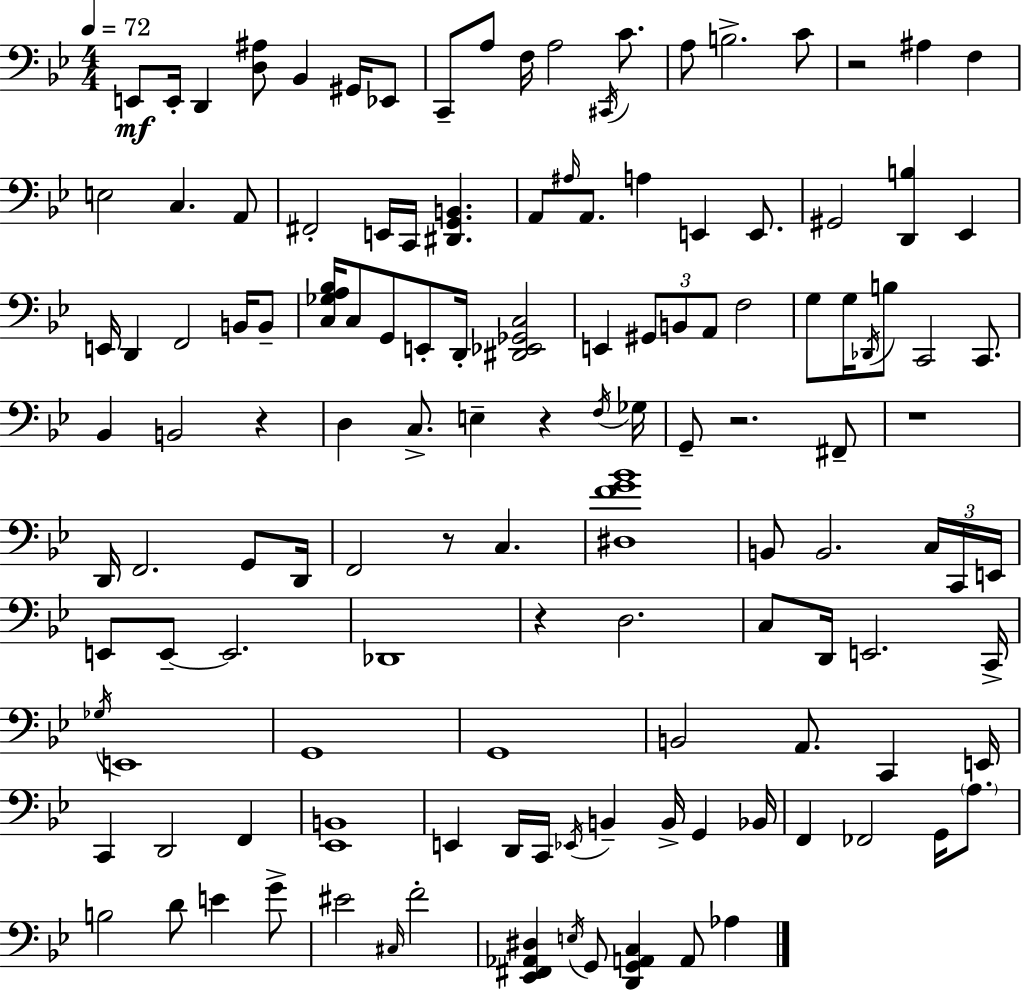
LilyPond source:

{
  \clef bass
  \numericTimeSignature
  \time 4/4
  \key g \minor
  \tempo 4 = 72
  e,8\mf e,16-. d,4 <d ais>8 bes,4 gis,16 ees,8 | c,8-- a8 f16 a2 \acciaccatura { cis,16 } c'8. | a8 b2.-> c'8 | r2 ais4 f4 | \break e2 c4. a,8 | fis,2-. e,16 c,16 <dis, g, b,>4. | a,8 \grace { ais16 } a,8. a4 e,4 e,8. | gis,2 <d, b>4 ees,4 | \break e,16 d,4 f,2 b,16 b,8-- | <c ges a bes>16 c8 g,8 e,8-. d,16-. <dis, ees, ges, c>2 | e,4 \tuplet 3/2 { gis,8 b,8 a,8 } f2 | g8 g16 \acciaccatura { des,16 } b8 c,2 c,8. | \break bes,4 b,2 r4 | d4 c8.-> e4-- r4 \acciaccatura { f16 } ges16 | g,8-- r2. fis,8-- | r1 | \break d,16 f,2. g,8 d,16 | f,2 r8 c4. | <dis f' g' bes'>1 | b,8 b,2. \tuplet 3/2 { c16 c,16 e,16 } | \break e,8 e,8--~ e,2. | des,1 | r4 d2. | c8 d,16 e,2. c,16-> | \break \acciaccatura { ges16 } e,1 | g,1 | g,1 | b,2 a,8. c,4 e,16 | \break c,4 d,2 f,4 | <ees, b,>1 | e,4 d,16 c,16 \acciaccatura { ees,16 } b,4-- b,16-> g,4 bes,16 | f,4 fes,2 g,16 \parenthesize a8. | \break b2 d'8 e'4 g'8-> | eis'2 \grace { cis16 } f'2-. | <ees, fis, aes, dis>4 \acciaccatura { e16 } g,8 <d, g, a, c>4 a,8 aes4 | \bar "|."
}